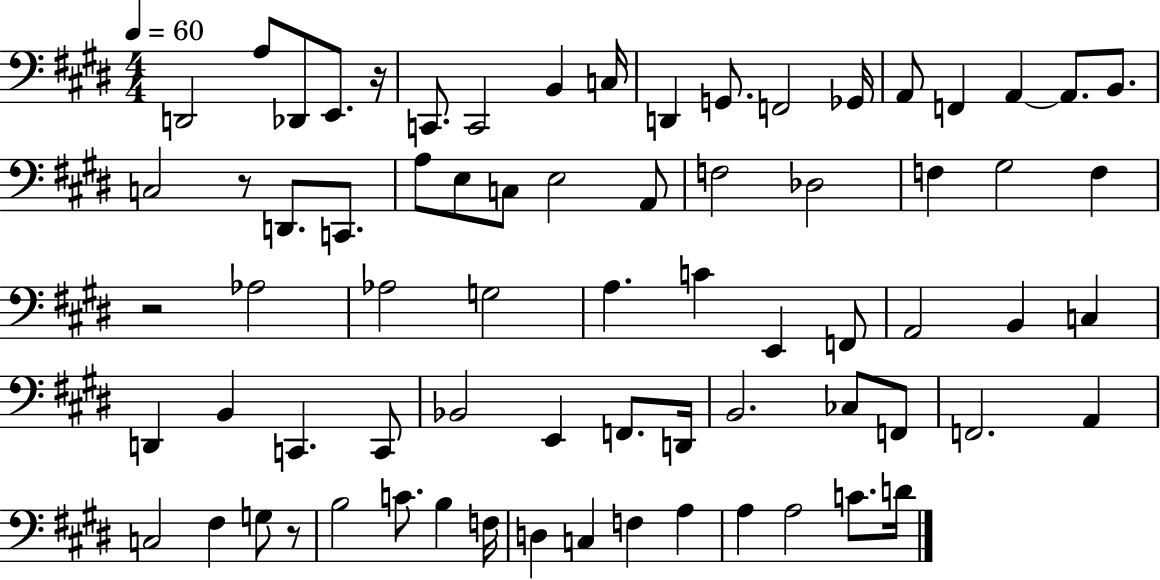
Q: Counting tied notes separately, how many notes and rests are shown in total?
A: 72